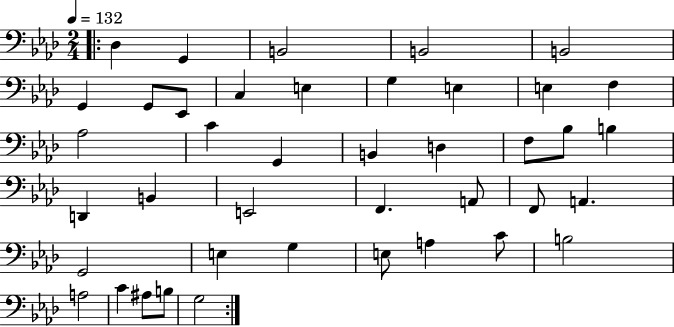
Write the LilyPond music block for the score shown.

{
  \clef bass
  \numericTimeSignature
  \time 2/4
  \key aes \major
  \tempo 4 = 132
  \repeat volta 2 { \bar ".|:" des4 g,4 | b,2 | b,2 | b,2 | \break g,4 g,8 ees,8 | c4 e4 | g4 e4 | e4 f4 | \break aes2 | c'4 g,4 | b,4 d4 | f8 bes8 b4 | \break d,4 b,4 | e,2 | f,4. a,8 | f,8 a,4. | \break g,2 | e4 g4 | e8 a4 c'8 | b2 | \break a2 | c'4 ais8 b8 | g2 | }
}